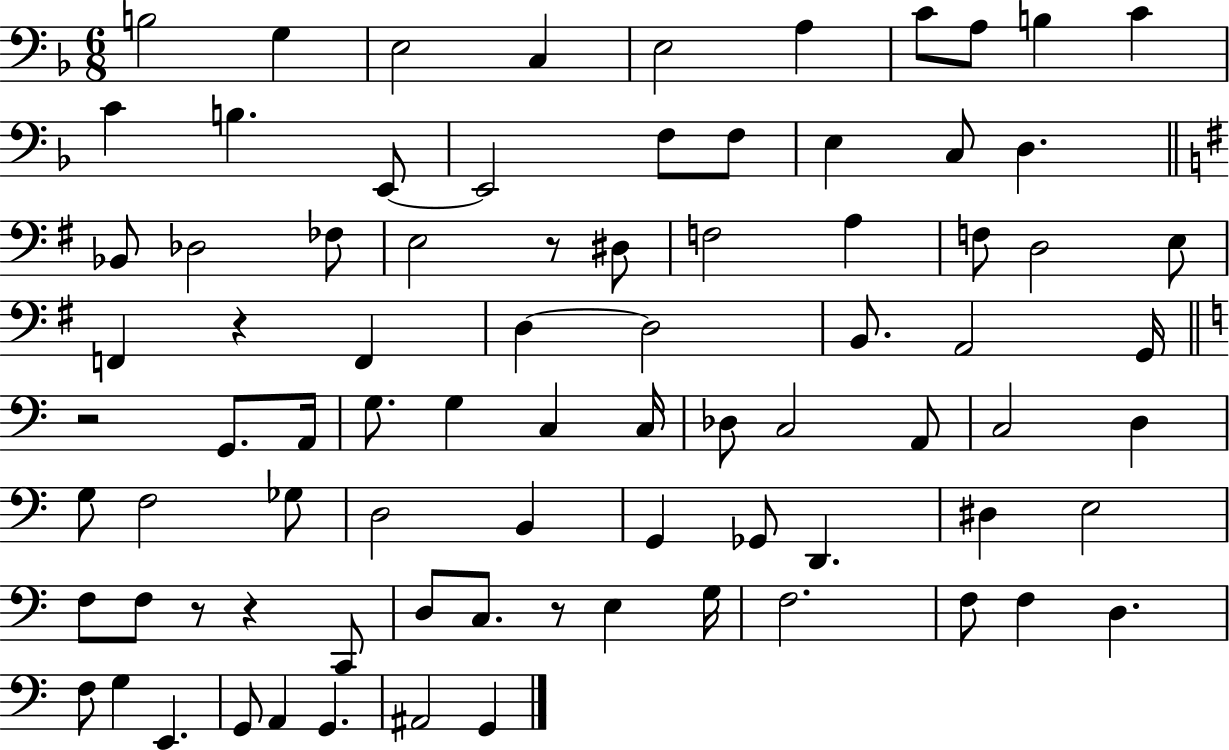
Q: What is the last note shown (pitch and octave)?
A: G2